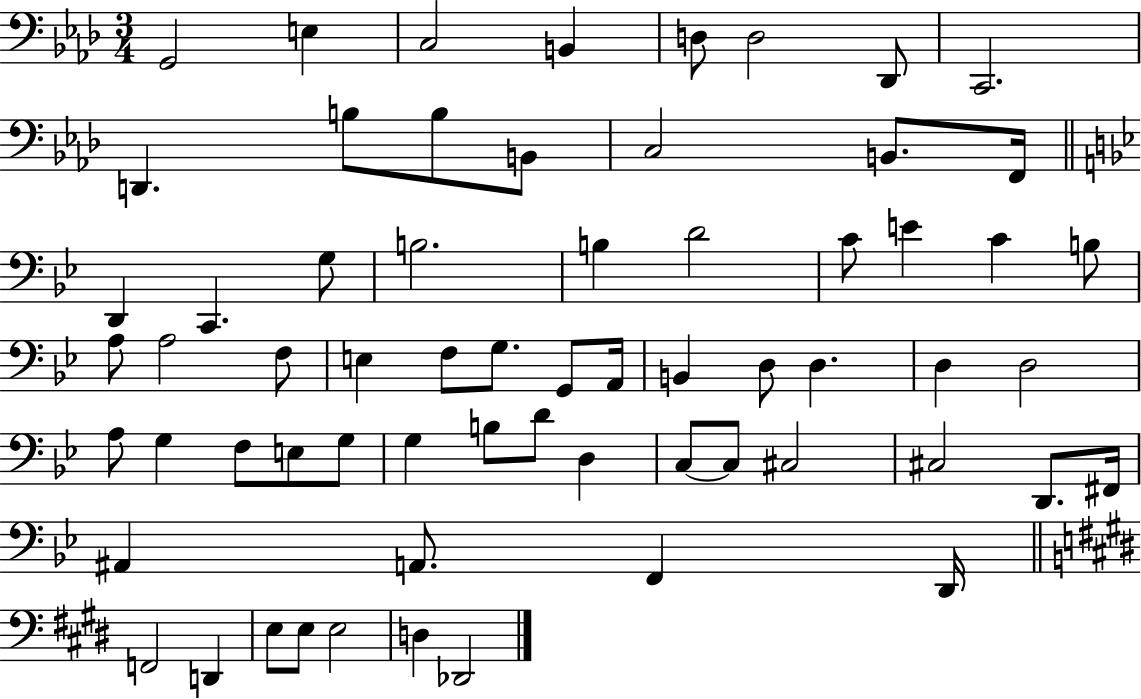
G2/h E3/q C3/h B2/q D3/e D3/h Db2/e C2/h. D2/q. B3/e B3/e B2/e C3/h B2/e. F2/s D2/q C2/q. G3/e B3/h. B3/q D4/h C4/e E4/q C4/q B3/e A3/e A3/h F3/e E3/q F3/e G3/e. G2/e A2/s B2/q D3/e D3/q. D3/q D3/h A3/e G3/q F3/e E3/e G3/e G3/q B3/e D4/e D3/q C3/e C3/e C#3/h C#3/h D2/e. F#2/s A#2/q A2/e. F2/q D2/s F2/h D2/q E3/e E3/e E3/h D3/q Db2/h